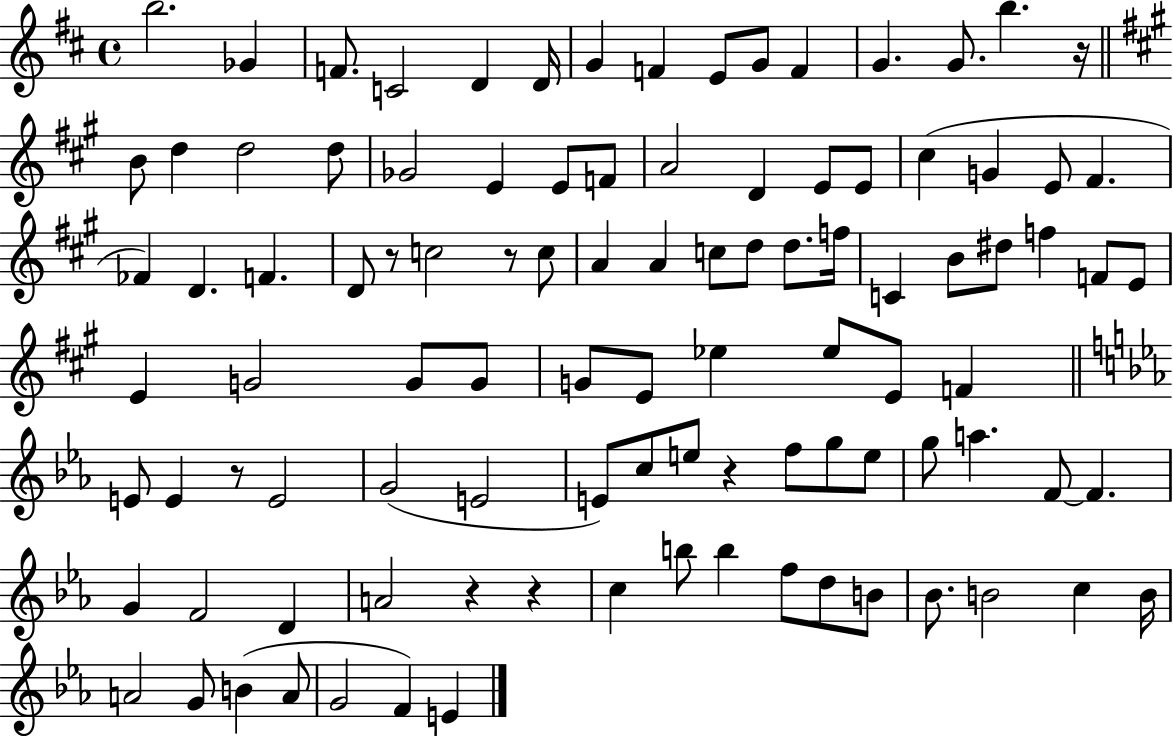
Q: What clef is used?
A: treble